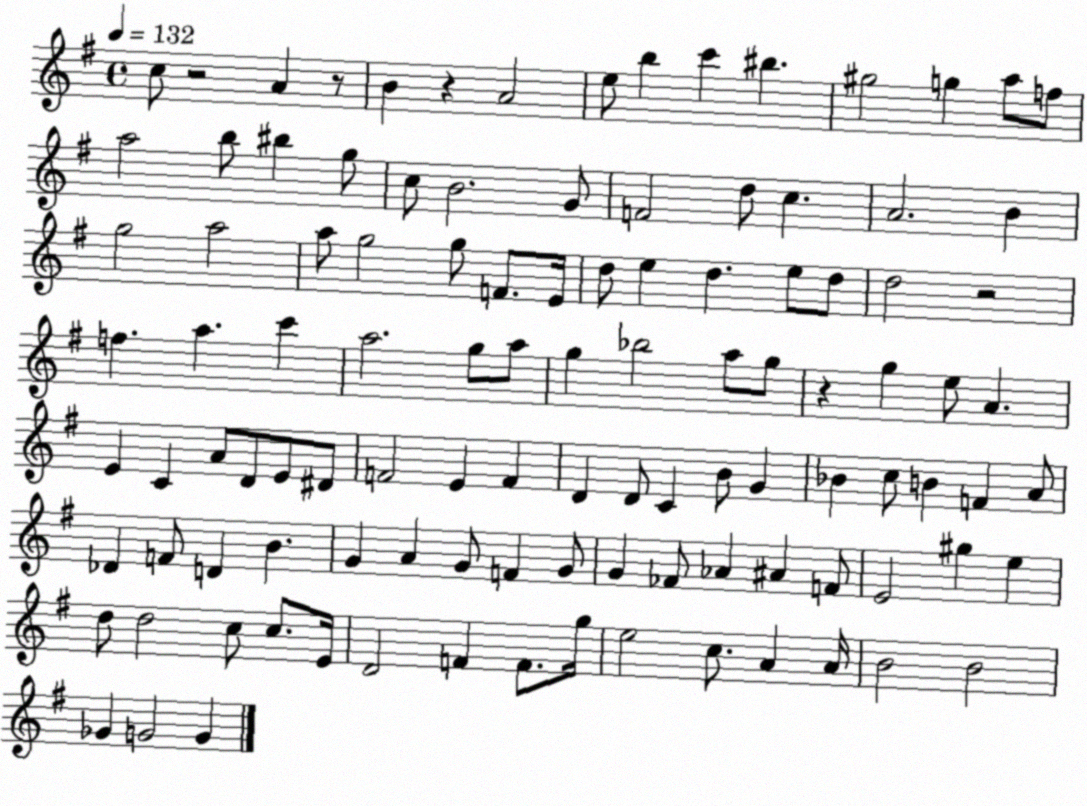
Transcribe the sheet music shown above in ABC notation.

X:1
T:
M:C
L:1/8
Q:1/4=132
K:G
c z4 A2 z | B2 z2 A4 | e b2 c'2 ^b3 | ^g4 =g2 a =f |
a4 b ^b2 g | c B6 G | =F4 d c3 | A6 B2 |
g4 a4 | a g4 g =F3/2 E/2 | d e2 d3 e d | d4 z4 |
=f3 a3 c'2 | a6 g a | g2 _b4 a g | z2 g2 e A3 |
E2 C2 A D E ^D | =F4 E2 =F2 | D2 D C2 B G2 | _B2 c =B2 =F2 A |
_D2 =F =D2 B3 | G2 A2 G =F2 G | G2 _F _A2 ^A2 =F | E4 ^g2 e2 |
d d4 c c3/2 E/2 | D4 =F2 =F3/2 g/2 | e4 c3/2 A2 A/2 | B4 B4 |
_G2 =G4 =G2 |]